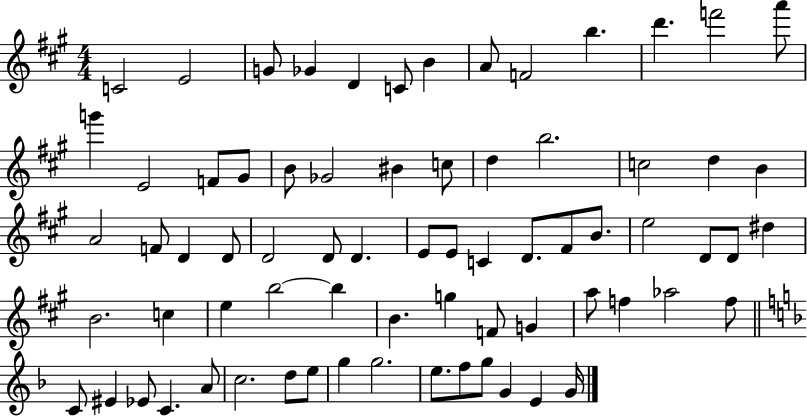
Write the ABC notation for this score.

X:1
T:
M:4/4
L:1/8
K:A
=C4 E4 | =G _G2 D2 =C B2 | A =F4 b3 | d'3 =f'4 a' |
=g'2 E4 =F ^G | B _G4 ^B2 =c | d2 b6 | =c4 d2 B2 |
A4 =F D2 D | D4 D D3 | E E =C2 D3/2 F B3/2 | e4 D D ^d2 |
B6 =c2 | e2 b4- b2 | B3 =g2 =F =G2 | a =f2 _a4 =f ||
K:Dm
C ^E2 _E C3 A | c6 d e | g2 g6 | e3/2 f g G2 E2 G/2 |]